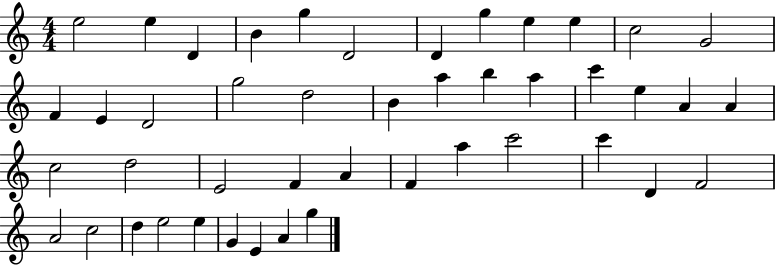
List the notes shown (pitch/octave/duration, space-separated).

E5/h E5/q D4/q B4/q G5/q D4/h D4/q G5/q E5/q E5/q C5/h G4/h F4/q E4/q D4/h G5/h D5/h B4/q A5/q B5/q A5/q C6/q E5/q A4/q A4/q C5/h D5/h E4/h F4/q A4/q F4/q A5/q C6/h C6/q D4/q F4/h A4/h C5/h D5/q E5/h E5/q G4/q E4/q A4/q G5/q